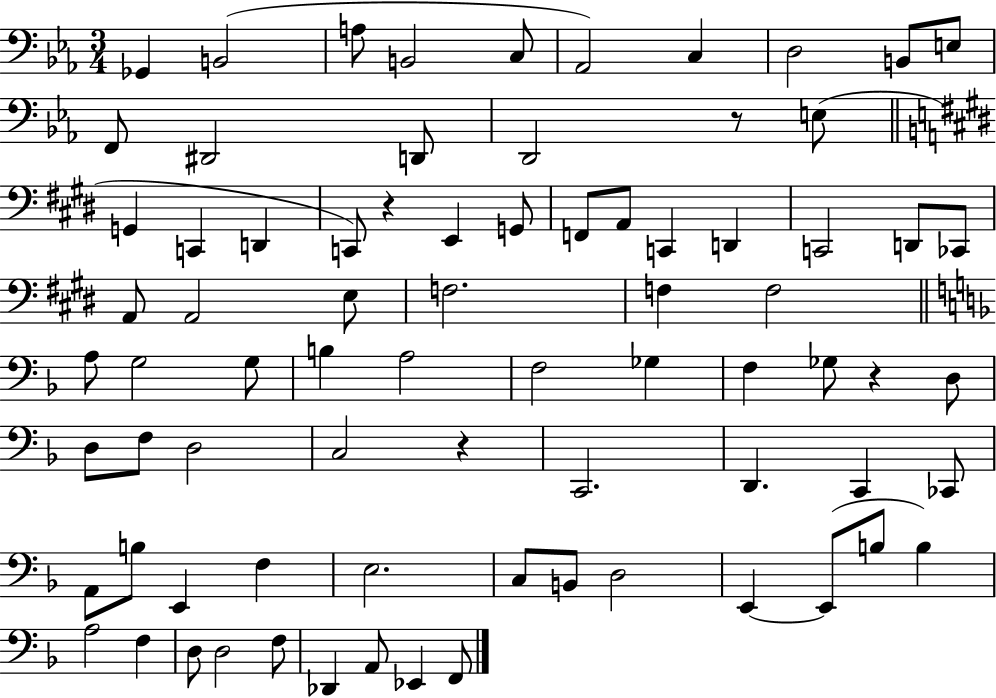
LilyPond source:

{
  \clef bass
  \numericTimeSignature
  \time 3/4
  \key ees \major
  ges,4 b,2( | a8 b,2 c8 | aes,2) c4 | d2 b,8 e8 | \break f,8 dis,2 d,8 | d,2 r8 e8( | \bar "||" \break \key e \major g,4 c,4 d,4 | c,8) r4 e,4 g,8 | f,8 a,8 c,4 d,4 | c,2 d,8 ces,8 | \break a,8 a,2 e8 | f2. | f4 f2 | \bar "||" \break \key f \major a8 g2 g8 | b4 a2 | f2 ges4 | f4 ges8 r4 d8 | \break d8 f8 d2 | c2 r4 | c,2. | d,4. c,4 ces,8 | \break a,8 b8 e,4 f4 | e2. | c8 b,8 d2 | e,4~ e,8( b8 b4) | \break a2 f4 | d8 d2 f8 | des,4 a,8 ees,4 f,8 | \bar "|."
}